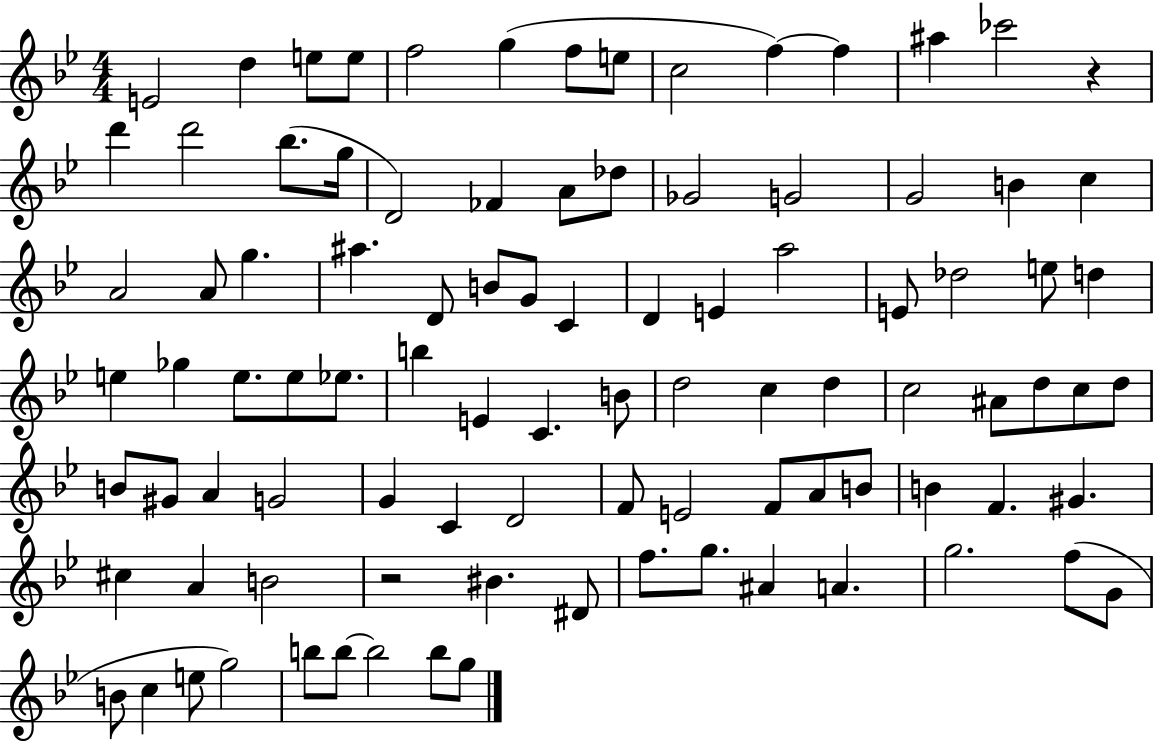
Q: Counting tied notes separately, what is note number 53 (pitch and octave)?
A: D5